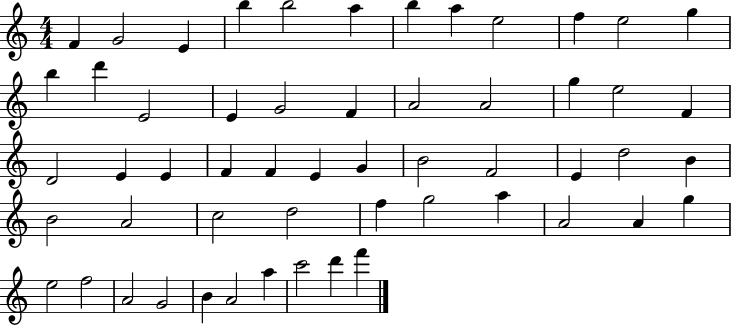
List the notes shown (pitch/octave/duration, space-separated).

F4/q G4/h E4/q B5/q B5/h A5/q B5/q A5/q E5/h F5/q E5/h G5/q B5/q D6/q E4/h E4/q G4/h F4/q A4/h A4/h G5/q E5/h F4/q D4/h E4/q E4/q F4/q F4/q E4/q G4/q B4/h F4/h E4/q D5/h B4/q B4/h A4/h C5/h D5/h F5/q G5/h A5/q A4/h A4/q G5/q E5/h F5/h A4/h G4/h B4/q A4/h A5/q C6/h D6/q F6/q